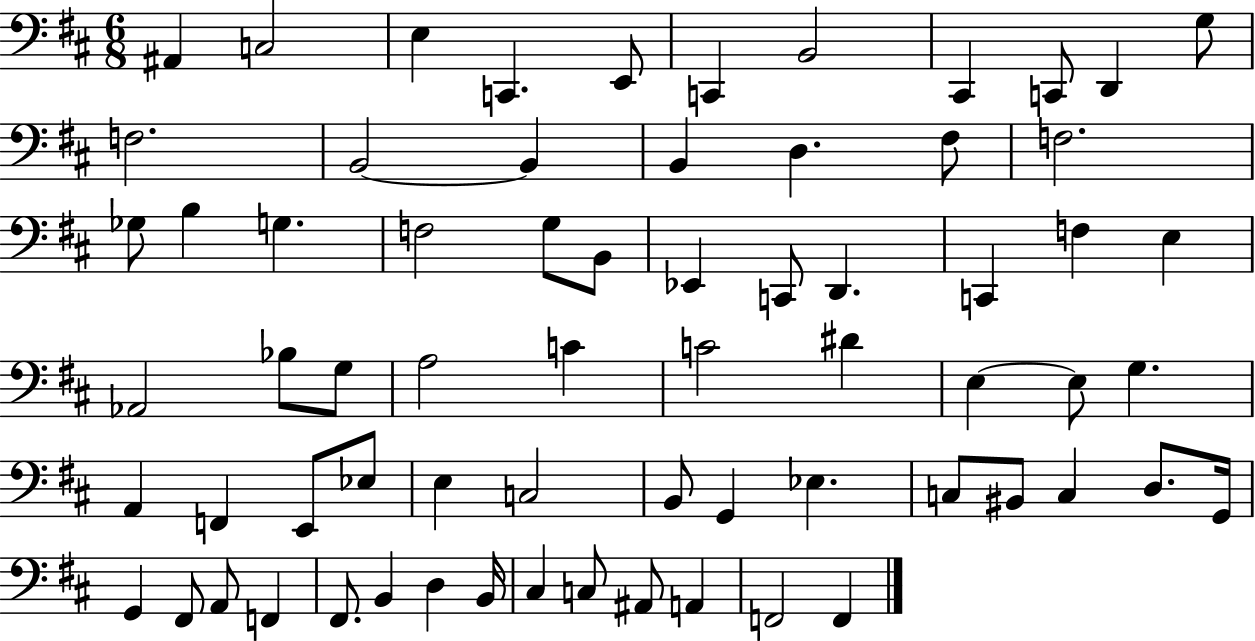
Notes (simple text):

A#2/q C3/h E3/q C2/q. E2/e C2/q B2/h C#2/q C2/e D2/q G3/e F3/h. B2/h B2/q B2/q D3/q. F#3/e F3/h. Gb3/e B3/q G3/q. F3/h G3/e B2/e Eb2/q C2/e D2/q. C2/q F3/q E3/q Ab2/h Bb3/e G3/e A3/h C4/q C4/h D#4/q E3/q E3/e G3/q. A2/q F2/q E2/e Eb3/e E3/q C3/h B2/e G2/q Eb3/q. C3/e B#2/e C3/q D3/e. G2/s G2/q F#2/e A2/e F2/q F#2/e. B2/q D3/q B2/s C#3/q C3/e A#2/e A2/q F2/h F2/q